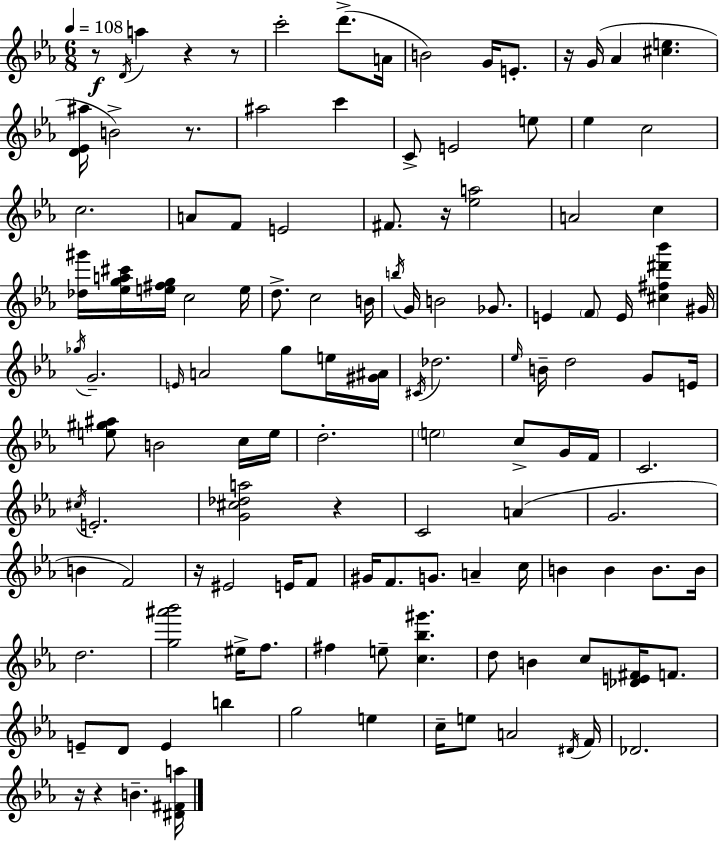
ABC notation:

X:1
T:
M:6/8
L:1/8
Q:1/4=108
K:Eb
!f!z {/D/2} =a2 z2 z | .c'4 (!accent!d'3/2 =A/2 | =B4) G/2 .=E3/2 | z/2 (G/2 A2 [^c=e]3 |
[DE^a]/2 !accent!=B4) z3/2 | ^a4 c'2 | !accent!C =E4 =e | e2 c4 |
c6 | =A F =E4 | ^F3/2 z/2 [e=a]4 | =A4 c2 |
[_d^g']/2 [e=g=a^c']/2 [=e^f=g]/2 =c4 =e/2 | !accent!d3/2 c4 =B/2 | {/=b/2} G/2 =B4 _G3/2 | =E2 F =E/2 [^c^f^d'b']2 ^G/2 |
{/_g/2} !tenuto!=G6 | {=E/2} =A4 g =e/2 [^G^A]/2 | {/^C/2} _d6 | {e/2} !tenuto!=B/2 d4 G =E/2 |
[=e^g^a] =B4 c/2 =e/2 | .d6 | =e4 !accent!c G/2 F/2 | C6 |
{/^c/2} .=E6 | [G^c_d=a]4 z2 | C4 (=A2 | G6 |
=B2 F4) | z/2 ^E4 =E/2 F | ^G/2 F3/2 =G3/2 !tenuto!=A2 c/2 | =B2 =B2 =B3/2 =B/2 |
d6 | [g^a'b']4 !accent!^e/2 f3/2 | ^f2 !tenuto!=e [cb^g']3 | d =B2 c [_D=E^F]/2 =F3/2 |
!tenuto!=E D =E2 =b2 | g4 =e2 | !tenuto!c/2 =e =A4 {/^D/2} F/2 | _D6 |
z/2 z2 !tenuto!=B3 [^D^F=a]/2 |]